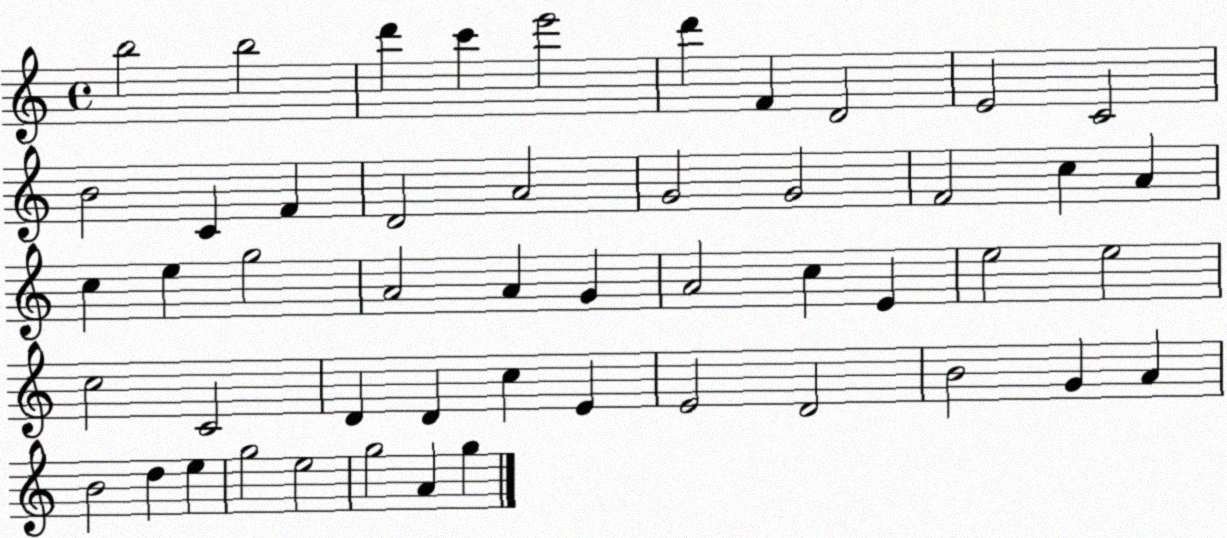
X:1
T:
M:C
L:1/8
K:C
b4 b4 | d'2 c'2 e'4 | d'2 F2 D4 | E4 C4 |
B4 C2 F2 | D4 A4 | G4 G4 | F4 c2 A2 |
c2 e2 g4 | A4 A2 G2 | A4 c2 E2 | e4 e4 |
c4 C4 | D2 D2 c2 E2 | E4 D4 | B4 G2 A2 |
B4 d2 e2 | g4 e4 | g4 A2 g2 |]